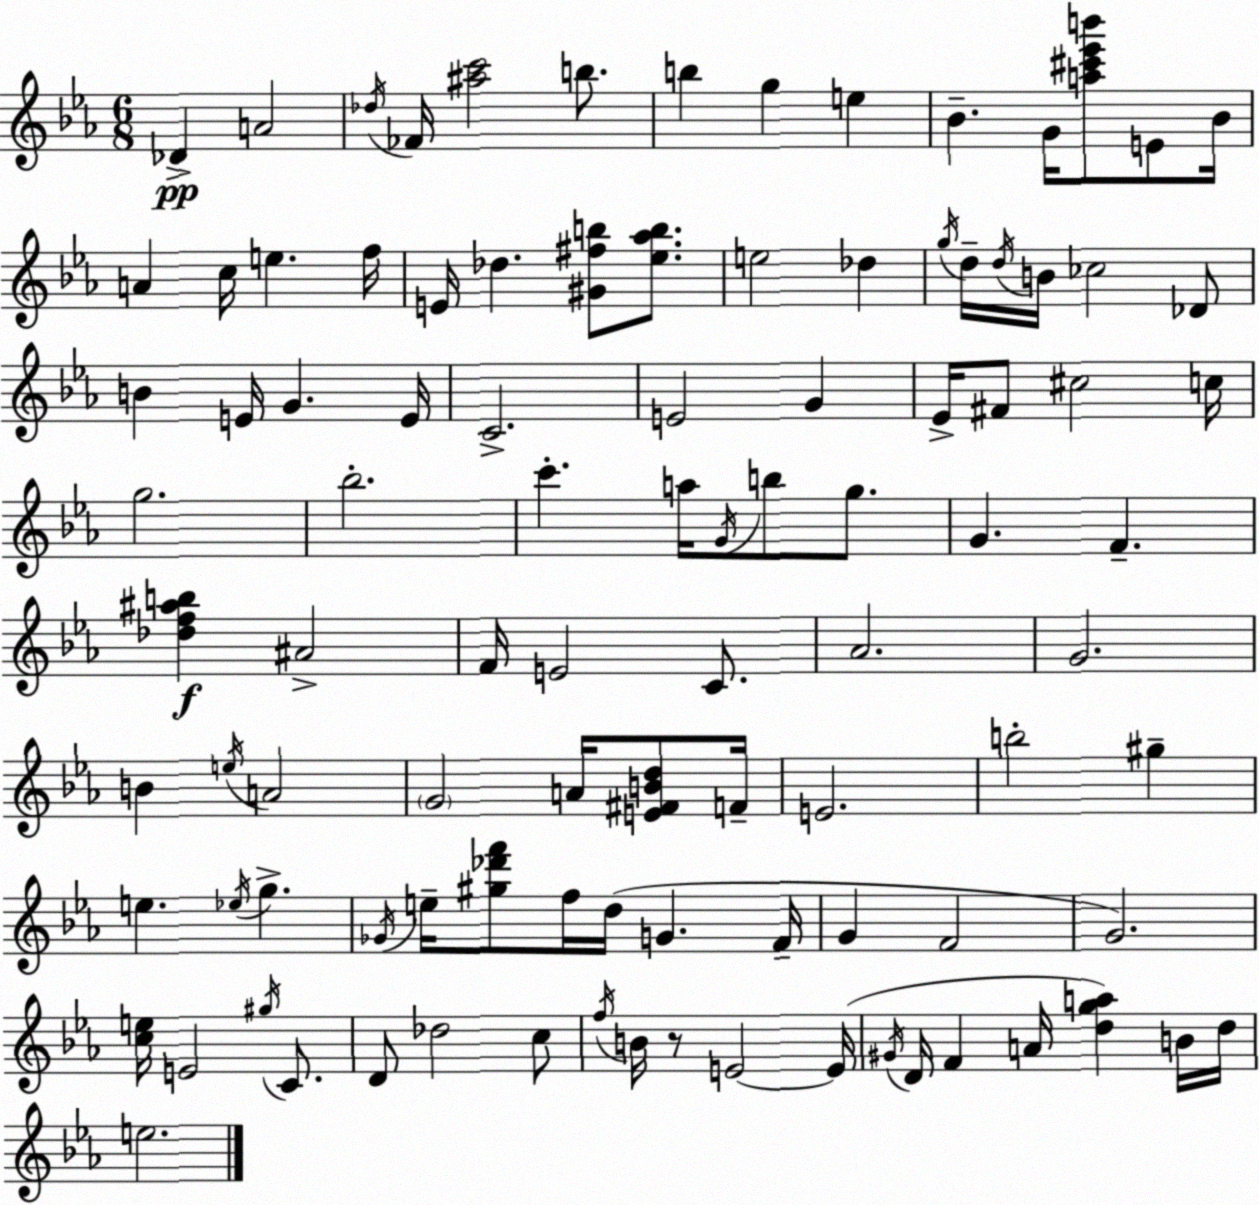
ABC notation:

X:1
T:
M:6/8
L:1/8
K:Cm
!pp!!accent!_D2 =A4 | {/_d/2} _F/2 [^ac']4 =b3/2 | =b2 g2 =e2 | !tenuto!B3 G/2 [=a^c'e'=b'] =E _B/2 |
=A2 c/2 =e3 f/2 | =E/2 _d3 [^G^f=b] [_ea=b]3/2 | =e4 _d2 | {/g/2} !tenuto!d/2 {/d/2} =B/2 _c4 _D |
=B2 =E/2 G3 =E/2 | !accent!C6 | =E4 G2 | !accent!E/2 ^F ^c4 =c/2 |
g6 | .b6 | .c'3 =a/2 {/G/2} =b g3/2 | G3 !tenuto!F3 |
!f![_df^a=b]2 !accent!^A4 | F/2 =E4 C3/2 | A6 | G6 |
=B2 {/=e/2} =A4 | G4 =A/2 [=E^F=Bd] !tenuto!=F/2 | =E6 | .=b4 !tenuto!^g2 |
=e3 {/_e/2} !accent!g3 | {/_G/2} !tenuto!=e/2 [^g_d'f'] f/2 (=d/2 =G3 !tenuto!F/2 | G2 F4 | G6) |
[c=e]/2 =E4 {/^g/2} C3/2 | D _d4 c | {/f/2} =B/2 z =E4- (=E/2 | {/^G/2} D/2 F2 =A/2 [d=g=a]2) =B/2 d/2 |
=e6 |]